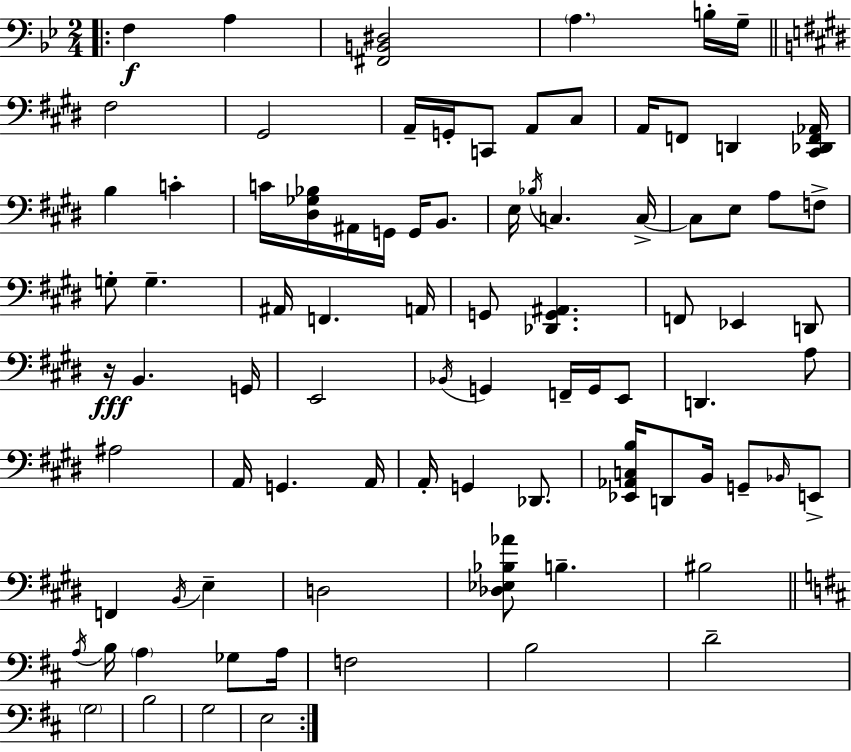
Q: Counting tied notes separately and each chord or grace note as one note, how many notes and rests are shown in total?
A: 86